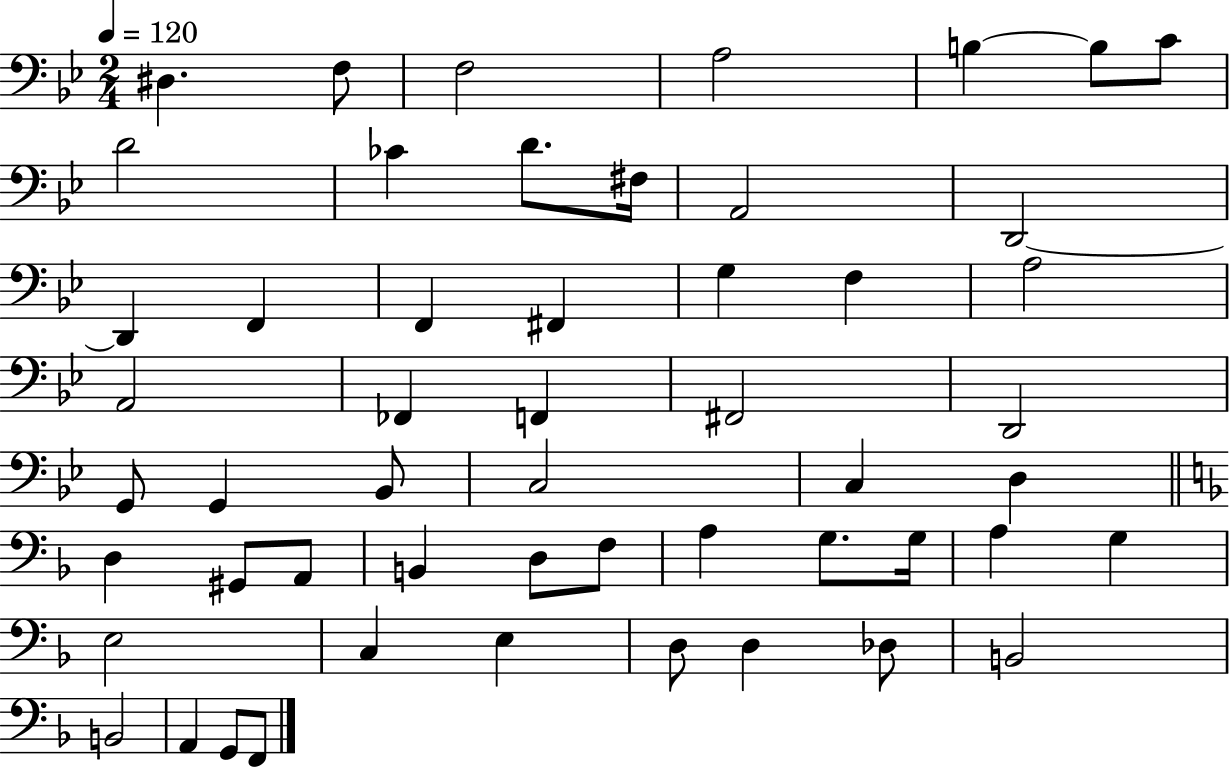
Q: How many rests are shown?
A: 0